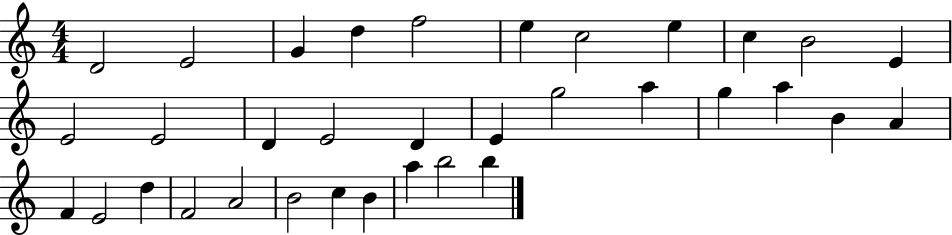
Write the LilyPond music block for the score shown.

{
  \clef treble
  \numericTimeSignature
  \time 4/4
  \key c \major
  d'2 e'2 | g'4 d''4 f''2 | e''4 c''2 e''4 | c''4 b'2 e'4 | \break e'2 e'2 | d'4 e'2 d'4 | e'4 g''2 a''4 | g''4 a''4 b'4 a'4 | \break f'4 e'2 d''4 | f'2 a'2 | b'2 c''4 b'4 | a''4 b''2 b''4 | \break \bar "|."
}